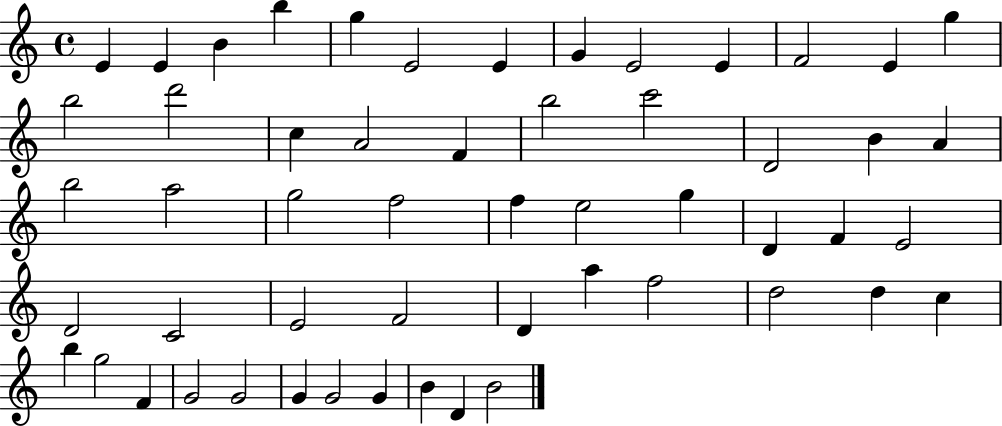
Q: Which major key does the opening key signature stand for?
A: C major